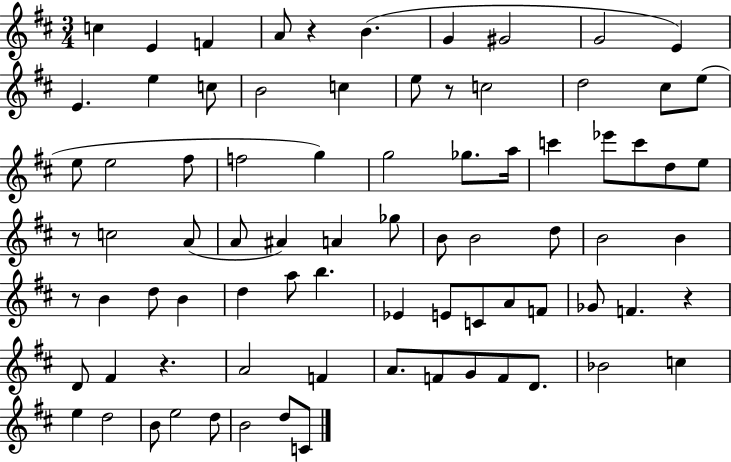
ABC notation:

X:1
T:
M:3/4
L:1/8
K:D
=c2 E2 =F2 | A z2 (B3 | G2 ^G4 | G4 E2) |
E3 e2 =c | B4 =c2 | e z =c4 | d4 c (e |
e e4 f | =f4 g2) | g4 _g3/2 a/2 | =c'2 _e' =c' d =e |
z =c4 (A | A ^A2) =A2 _g | B B4 d | B4 B2 |
z B2 d B2 | d2 a b3 | _E2 =E =C A =F | _G =F3 z2 |
D F2 z3 | A4 =F2 | A3/2 =F G =F D3/2 | _B4 =c2 |
e2 d4 | B e4 d | B4 d =C |]